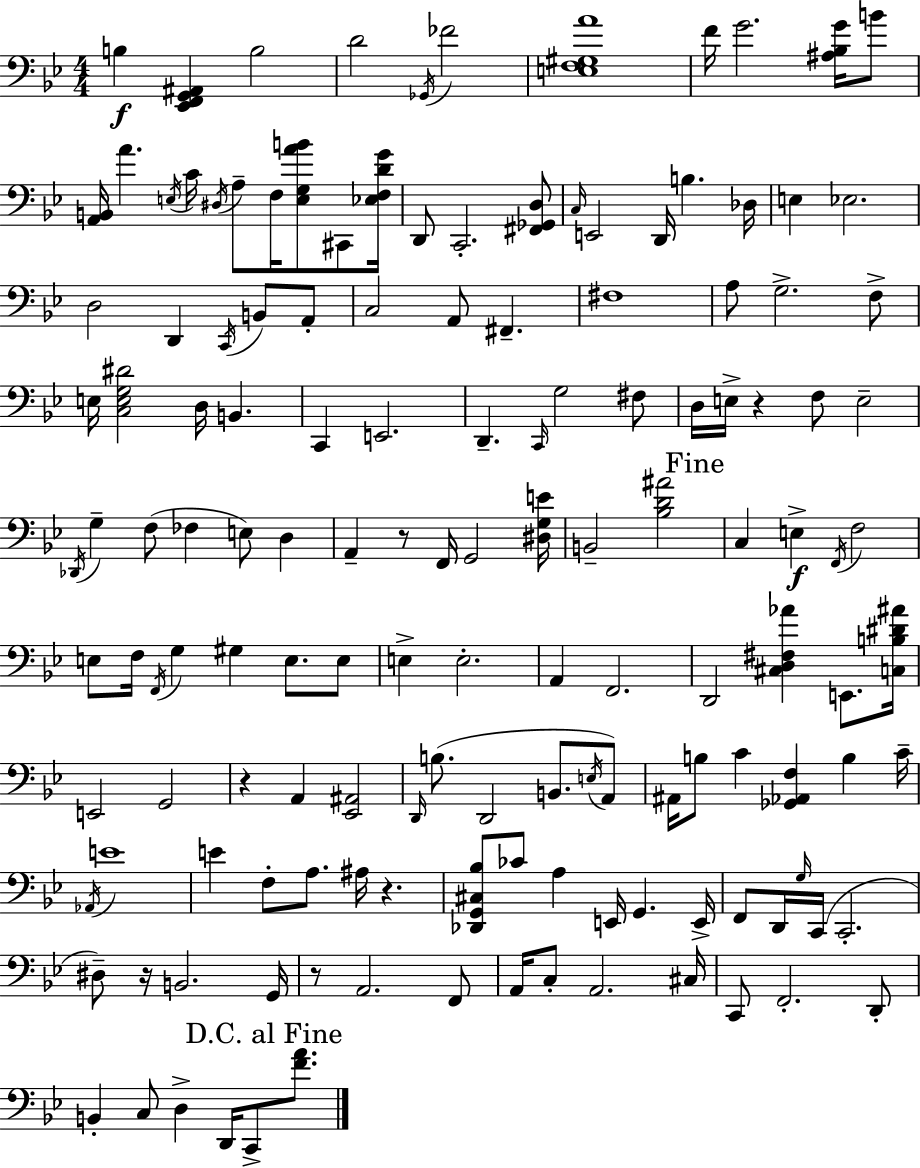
{
  \clef bass
  \numericTimeSignature
  \time 4/4
  \key bes \major
  b4\f <ees, f, g, ais,>4 b2 | d'2 \acciaccatura { ges,16 } fes'2 | <e f gis a'>1 | f'16 g'2. <ais bes g'>16 b'8 | \break <a, b,>16 a'4. \acciaccatura { e16 } c'16 \acciaccatura { dis16 } a8-- f16 <e g a' b'>8 cis,8 <ees f d' g'>16 | d,8 c,2.-. <fis, ges, d>8 | \grace { c16 } e,2 d,16 b4. des16 | e4 ees2. | \break d2 d,4 \acciaccatura { c,16 } b,8 a,8-. | c2 a,8 fis,4.-- | fis1 | a8 g2.-> f8-> | \break e16 <c e g dis'>2 d16 b,4. | c,4 e,2. | d,4.-- \grace { c,16 } g2 fis8 | d16 e16-> r4 f8 e2-- | \break \acciaccatura { des,16 } g4-- f8( fes4 e8) d4 | a,4-- r8 f,16 g,2 <dis g e'>16 | b,2-- <bes d' ais'>2 | \once \override Score.RehearsalMark.break-visibility = #begin-of-line-invisible \once \override Score.RehearsalMark.self-alignment-X = #RIGHT \mark "Fine" c4 e4->\f \acciaccatura { f,16 } f2 | \break e8 f16 \acciaccatura { f,16 } g4 gis4 e8. e8 | e4-> e2.-. | a,4 f,2. | d,2 <cis d fis aes'>4 e,8. <c b dis' ais'>16 | \break e,2 g,2 | r4 a,4 <ees, ais,>2 | \grace { d,16 } b8.( d,2 b,8. \acciaccatura { e16 } a,8) | ais,16 b8 c'4 <ges, aes, f>4 b4 c'16-- | \break \acciaccatura { aes,16 } e'1 | e'4 f8-. a8. ais16 r4. | <des, g, cis bes>8 ces'8 a4 e,16 g,4. e,16-> | f,8 d,16 \grace { g16 } c,16( c,2.-. | \break dis8--) r16 b,2. g,16 | r8 a,2. f,8 | a,16 c8-. a,2. cis16 | c,8 f,2.-. d,8-. | \break b,4-. c8 d4-> d,16 c,8-> <f' a'>8. | \once \override Score.RehearsalMark.break-visibility = #begin-of-line-invisible \once \override Score.RehearsalMark.self-alignment-X = #RIGHT \mark "D.C. al Fine" \bar "|."
}